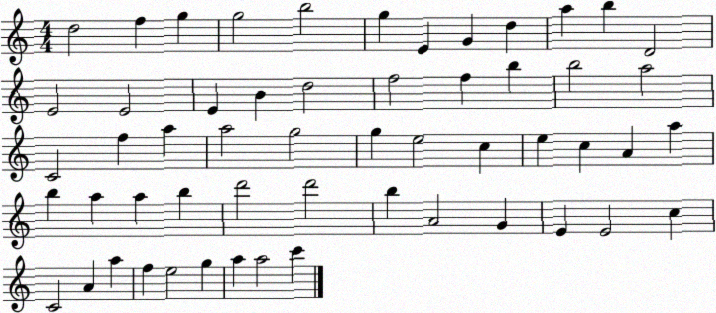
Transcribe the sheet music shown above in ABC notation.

X:1
T:
M:4/4
L:1/8
K:C
d4 f2 g2 | g4 b4 | g2 E2 G2 d2 | a2 b2 D4 |
E4 E4 | E2 B2 d4 | f4 f2 b2 | b4 a4 |
C4 f2 a2 | a4 g4 | g2 e4 c2 | e2 c2 A2 a2 |
b2 a2 a2 b2 | d'4 d'4 | b2 A4 G2 | E2 E4 c2 |
C4 A2 a2 | f2 e4 g2 | a2 a4 c'2 |]